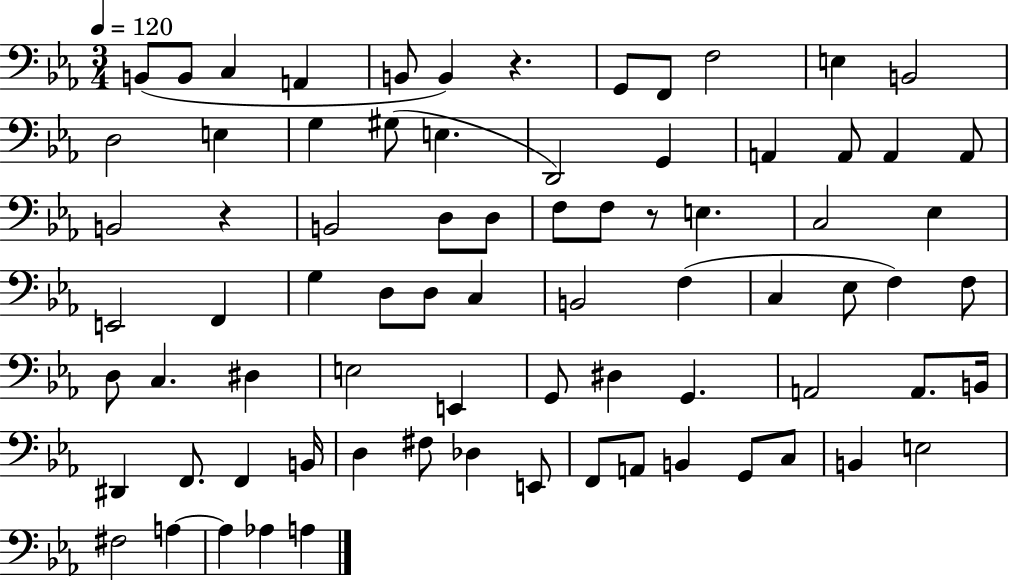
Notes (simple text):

B2/e B2/e C3/q A2/q B2/e B2/q R/q. G2/e F2/e F3/h E3/q B2/h D3/h E3/q G3/q G#3/e E3/q. D2/h G2/q A2/q A2/e A2/q A2/e B2/h R/q B2/h D3/e D3/e F3/e F3/e R/e E3/q. C3/h Eb3/q E2/h F2/q G3/q D3/e D3/e C3/q B2/h F3/q C3/q Eb3/e F3/q F3/e D3/e C3/q. D#3/q E3/h E2/q G2/e D#3/q G2/q. A2/h A2/e. B2/s D#2/q F2/e. F2/q B2/s D3/q F#3/e Db3/q E2/e F2/e A2/e B2/q G2/e C3/e B2/q E3/h F#3/h A3/q A3/q Ab3/q A3/q